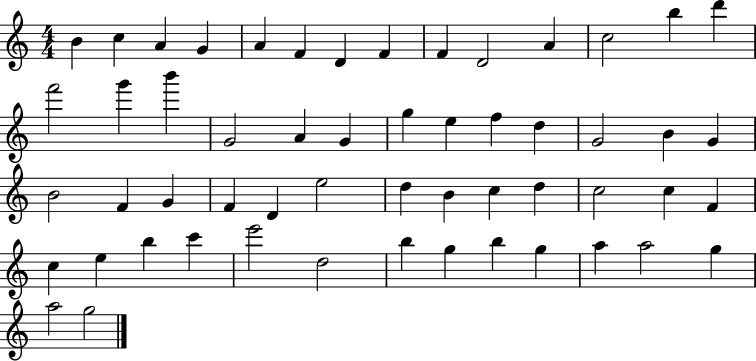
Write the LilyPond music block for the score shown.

{
  \clef treble
  \numericTimeSignature
  \time 4/4
  \key c \major
  b'4 c''4 a'4 g'4 | a'4 f'4 d'4 f'4 | f'4 d'2 a'4 | c''2 b''4 d'''4 | \break f'''2 g'''4 b'''4 | g'2 a'4 g'4 | g''4 e''4 f''4 d''4 | g'2 b'4 g'4 | \break b'2 f'4 g'4 | f'4 d'4 e''2 | d''4 b'4 c''4 d''4 | c''2 c''4 f'4 | \break c''4 e''4 b''4 c'''4 | e'''2 d''2 | b''4 g''4 b''4 g''4 | a''4 a''2 g''4 | \break a''2 g''2 | \bar "|."
}